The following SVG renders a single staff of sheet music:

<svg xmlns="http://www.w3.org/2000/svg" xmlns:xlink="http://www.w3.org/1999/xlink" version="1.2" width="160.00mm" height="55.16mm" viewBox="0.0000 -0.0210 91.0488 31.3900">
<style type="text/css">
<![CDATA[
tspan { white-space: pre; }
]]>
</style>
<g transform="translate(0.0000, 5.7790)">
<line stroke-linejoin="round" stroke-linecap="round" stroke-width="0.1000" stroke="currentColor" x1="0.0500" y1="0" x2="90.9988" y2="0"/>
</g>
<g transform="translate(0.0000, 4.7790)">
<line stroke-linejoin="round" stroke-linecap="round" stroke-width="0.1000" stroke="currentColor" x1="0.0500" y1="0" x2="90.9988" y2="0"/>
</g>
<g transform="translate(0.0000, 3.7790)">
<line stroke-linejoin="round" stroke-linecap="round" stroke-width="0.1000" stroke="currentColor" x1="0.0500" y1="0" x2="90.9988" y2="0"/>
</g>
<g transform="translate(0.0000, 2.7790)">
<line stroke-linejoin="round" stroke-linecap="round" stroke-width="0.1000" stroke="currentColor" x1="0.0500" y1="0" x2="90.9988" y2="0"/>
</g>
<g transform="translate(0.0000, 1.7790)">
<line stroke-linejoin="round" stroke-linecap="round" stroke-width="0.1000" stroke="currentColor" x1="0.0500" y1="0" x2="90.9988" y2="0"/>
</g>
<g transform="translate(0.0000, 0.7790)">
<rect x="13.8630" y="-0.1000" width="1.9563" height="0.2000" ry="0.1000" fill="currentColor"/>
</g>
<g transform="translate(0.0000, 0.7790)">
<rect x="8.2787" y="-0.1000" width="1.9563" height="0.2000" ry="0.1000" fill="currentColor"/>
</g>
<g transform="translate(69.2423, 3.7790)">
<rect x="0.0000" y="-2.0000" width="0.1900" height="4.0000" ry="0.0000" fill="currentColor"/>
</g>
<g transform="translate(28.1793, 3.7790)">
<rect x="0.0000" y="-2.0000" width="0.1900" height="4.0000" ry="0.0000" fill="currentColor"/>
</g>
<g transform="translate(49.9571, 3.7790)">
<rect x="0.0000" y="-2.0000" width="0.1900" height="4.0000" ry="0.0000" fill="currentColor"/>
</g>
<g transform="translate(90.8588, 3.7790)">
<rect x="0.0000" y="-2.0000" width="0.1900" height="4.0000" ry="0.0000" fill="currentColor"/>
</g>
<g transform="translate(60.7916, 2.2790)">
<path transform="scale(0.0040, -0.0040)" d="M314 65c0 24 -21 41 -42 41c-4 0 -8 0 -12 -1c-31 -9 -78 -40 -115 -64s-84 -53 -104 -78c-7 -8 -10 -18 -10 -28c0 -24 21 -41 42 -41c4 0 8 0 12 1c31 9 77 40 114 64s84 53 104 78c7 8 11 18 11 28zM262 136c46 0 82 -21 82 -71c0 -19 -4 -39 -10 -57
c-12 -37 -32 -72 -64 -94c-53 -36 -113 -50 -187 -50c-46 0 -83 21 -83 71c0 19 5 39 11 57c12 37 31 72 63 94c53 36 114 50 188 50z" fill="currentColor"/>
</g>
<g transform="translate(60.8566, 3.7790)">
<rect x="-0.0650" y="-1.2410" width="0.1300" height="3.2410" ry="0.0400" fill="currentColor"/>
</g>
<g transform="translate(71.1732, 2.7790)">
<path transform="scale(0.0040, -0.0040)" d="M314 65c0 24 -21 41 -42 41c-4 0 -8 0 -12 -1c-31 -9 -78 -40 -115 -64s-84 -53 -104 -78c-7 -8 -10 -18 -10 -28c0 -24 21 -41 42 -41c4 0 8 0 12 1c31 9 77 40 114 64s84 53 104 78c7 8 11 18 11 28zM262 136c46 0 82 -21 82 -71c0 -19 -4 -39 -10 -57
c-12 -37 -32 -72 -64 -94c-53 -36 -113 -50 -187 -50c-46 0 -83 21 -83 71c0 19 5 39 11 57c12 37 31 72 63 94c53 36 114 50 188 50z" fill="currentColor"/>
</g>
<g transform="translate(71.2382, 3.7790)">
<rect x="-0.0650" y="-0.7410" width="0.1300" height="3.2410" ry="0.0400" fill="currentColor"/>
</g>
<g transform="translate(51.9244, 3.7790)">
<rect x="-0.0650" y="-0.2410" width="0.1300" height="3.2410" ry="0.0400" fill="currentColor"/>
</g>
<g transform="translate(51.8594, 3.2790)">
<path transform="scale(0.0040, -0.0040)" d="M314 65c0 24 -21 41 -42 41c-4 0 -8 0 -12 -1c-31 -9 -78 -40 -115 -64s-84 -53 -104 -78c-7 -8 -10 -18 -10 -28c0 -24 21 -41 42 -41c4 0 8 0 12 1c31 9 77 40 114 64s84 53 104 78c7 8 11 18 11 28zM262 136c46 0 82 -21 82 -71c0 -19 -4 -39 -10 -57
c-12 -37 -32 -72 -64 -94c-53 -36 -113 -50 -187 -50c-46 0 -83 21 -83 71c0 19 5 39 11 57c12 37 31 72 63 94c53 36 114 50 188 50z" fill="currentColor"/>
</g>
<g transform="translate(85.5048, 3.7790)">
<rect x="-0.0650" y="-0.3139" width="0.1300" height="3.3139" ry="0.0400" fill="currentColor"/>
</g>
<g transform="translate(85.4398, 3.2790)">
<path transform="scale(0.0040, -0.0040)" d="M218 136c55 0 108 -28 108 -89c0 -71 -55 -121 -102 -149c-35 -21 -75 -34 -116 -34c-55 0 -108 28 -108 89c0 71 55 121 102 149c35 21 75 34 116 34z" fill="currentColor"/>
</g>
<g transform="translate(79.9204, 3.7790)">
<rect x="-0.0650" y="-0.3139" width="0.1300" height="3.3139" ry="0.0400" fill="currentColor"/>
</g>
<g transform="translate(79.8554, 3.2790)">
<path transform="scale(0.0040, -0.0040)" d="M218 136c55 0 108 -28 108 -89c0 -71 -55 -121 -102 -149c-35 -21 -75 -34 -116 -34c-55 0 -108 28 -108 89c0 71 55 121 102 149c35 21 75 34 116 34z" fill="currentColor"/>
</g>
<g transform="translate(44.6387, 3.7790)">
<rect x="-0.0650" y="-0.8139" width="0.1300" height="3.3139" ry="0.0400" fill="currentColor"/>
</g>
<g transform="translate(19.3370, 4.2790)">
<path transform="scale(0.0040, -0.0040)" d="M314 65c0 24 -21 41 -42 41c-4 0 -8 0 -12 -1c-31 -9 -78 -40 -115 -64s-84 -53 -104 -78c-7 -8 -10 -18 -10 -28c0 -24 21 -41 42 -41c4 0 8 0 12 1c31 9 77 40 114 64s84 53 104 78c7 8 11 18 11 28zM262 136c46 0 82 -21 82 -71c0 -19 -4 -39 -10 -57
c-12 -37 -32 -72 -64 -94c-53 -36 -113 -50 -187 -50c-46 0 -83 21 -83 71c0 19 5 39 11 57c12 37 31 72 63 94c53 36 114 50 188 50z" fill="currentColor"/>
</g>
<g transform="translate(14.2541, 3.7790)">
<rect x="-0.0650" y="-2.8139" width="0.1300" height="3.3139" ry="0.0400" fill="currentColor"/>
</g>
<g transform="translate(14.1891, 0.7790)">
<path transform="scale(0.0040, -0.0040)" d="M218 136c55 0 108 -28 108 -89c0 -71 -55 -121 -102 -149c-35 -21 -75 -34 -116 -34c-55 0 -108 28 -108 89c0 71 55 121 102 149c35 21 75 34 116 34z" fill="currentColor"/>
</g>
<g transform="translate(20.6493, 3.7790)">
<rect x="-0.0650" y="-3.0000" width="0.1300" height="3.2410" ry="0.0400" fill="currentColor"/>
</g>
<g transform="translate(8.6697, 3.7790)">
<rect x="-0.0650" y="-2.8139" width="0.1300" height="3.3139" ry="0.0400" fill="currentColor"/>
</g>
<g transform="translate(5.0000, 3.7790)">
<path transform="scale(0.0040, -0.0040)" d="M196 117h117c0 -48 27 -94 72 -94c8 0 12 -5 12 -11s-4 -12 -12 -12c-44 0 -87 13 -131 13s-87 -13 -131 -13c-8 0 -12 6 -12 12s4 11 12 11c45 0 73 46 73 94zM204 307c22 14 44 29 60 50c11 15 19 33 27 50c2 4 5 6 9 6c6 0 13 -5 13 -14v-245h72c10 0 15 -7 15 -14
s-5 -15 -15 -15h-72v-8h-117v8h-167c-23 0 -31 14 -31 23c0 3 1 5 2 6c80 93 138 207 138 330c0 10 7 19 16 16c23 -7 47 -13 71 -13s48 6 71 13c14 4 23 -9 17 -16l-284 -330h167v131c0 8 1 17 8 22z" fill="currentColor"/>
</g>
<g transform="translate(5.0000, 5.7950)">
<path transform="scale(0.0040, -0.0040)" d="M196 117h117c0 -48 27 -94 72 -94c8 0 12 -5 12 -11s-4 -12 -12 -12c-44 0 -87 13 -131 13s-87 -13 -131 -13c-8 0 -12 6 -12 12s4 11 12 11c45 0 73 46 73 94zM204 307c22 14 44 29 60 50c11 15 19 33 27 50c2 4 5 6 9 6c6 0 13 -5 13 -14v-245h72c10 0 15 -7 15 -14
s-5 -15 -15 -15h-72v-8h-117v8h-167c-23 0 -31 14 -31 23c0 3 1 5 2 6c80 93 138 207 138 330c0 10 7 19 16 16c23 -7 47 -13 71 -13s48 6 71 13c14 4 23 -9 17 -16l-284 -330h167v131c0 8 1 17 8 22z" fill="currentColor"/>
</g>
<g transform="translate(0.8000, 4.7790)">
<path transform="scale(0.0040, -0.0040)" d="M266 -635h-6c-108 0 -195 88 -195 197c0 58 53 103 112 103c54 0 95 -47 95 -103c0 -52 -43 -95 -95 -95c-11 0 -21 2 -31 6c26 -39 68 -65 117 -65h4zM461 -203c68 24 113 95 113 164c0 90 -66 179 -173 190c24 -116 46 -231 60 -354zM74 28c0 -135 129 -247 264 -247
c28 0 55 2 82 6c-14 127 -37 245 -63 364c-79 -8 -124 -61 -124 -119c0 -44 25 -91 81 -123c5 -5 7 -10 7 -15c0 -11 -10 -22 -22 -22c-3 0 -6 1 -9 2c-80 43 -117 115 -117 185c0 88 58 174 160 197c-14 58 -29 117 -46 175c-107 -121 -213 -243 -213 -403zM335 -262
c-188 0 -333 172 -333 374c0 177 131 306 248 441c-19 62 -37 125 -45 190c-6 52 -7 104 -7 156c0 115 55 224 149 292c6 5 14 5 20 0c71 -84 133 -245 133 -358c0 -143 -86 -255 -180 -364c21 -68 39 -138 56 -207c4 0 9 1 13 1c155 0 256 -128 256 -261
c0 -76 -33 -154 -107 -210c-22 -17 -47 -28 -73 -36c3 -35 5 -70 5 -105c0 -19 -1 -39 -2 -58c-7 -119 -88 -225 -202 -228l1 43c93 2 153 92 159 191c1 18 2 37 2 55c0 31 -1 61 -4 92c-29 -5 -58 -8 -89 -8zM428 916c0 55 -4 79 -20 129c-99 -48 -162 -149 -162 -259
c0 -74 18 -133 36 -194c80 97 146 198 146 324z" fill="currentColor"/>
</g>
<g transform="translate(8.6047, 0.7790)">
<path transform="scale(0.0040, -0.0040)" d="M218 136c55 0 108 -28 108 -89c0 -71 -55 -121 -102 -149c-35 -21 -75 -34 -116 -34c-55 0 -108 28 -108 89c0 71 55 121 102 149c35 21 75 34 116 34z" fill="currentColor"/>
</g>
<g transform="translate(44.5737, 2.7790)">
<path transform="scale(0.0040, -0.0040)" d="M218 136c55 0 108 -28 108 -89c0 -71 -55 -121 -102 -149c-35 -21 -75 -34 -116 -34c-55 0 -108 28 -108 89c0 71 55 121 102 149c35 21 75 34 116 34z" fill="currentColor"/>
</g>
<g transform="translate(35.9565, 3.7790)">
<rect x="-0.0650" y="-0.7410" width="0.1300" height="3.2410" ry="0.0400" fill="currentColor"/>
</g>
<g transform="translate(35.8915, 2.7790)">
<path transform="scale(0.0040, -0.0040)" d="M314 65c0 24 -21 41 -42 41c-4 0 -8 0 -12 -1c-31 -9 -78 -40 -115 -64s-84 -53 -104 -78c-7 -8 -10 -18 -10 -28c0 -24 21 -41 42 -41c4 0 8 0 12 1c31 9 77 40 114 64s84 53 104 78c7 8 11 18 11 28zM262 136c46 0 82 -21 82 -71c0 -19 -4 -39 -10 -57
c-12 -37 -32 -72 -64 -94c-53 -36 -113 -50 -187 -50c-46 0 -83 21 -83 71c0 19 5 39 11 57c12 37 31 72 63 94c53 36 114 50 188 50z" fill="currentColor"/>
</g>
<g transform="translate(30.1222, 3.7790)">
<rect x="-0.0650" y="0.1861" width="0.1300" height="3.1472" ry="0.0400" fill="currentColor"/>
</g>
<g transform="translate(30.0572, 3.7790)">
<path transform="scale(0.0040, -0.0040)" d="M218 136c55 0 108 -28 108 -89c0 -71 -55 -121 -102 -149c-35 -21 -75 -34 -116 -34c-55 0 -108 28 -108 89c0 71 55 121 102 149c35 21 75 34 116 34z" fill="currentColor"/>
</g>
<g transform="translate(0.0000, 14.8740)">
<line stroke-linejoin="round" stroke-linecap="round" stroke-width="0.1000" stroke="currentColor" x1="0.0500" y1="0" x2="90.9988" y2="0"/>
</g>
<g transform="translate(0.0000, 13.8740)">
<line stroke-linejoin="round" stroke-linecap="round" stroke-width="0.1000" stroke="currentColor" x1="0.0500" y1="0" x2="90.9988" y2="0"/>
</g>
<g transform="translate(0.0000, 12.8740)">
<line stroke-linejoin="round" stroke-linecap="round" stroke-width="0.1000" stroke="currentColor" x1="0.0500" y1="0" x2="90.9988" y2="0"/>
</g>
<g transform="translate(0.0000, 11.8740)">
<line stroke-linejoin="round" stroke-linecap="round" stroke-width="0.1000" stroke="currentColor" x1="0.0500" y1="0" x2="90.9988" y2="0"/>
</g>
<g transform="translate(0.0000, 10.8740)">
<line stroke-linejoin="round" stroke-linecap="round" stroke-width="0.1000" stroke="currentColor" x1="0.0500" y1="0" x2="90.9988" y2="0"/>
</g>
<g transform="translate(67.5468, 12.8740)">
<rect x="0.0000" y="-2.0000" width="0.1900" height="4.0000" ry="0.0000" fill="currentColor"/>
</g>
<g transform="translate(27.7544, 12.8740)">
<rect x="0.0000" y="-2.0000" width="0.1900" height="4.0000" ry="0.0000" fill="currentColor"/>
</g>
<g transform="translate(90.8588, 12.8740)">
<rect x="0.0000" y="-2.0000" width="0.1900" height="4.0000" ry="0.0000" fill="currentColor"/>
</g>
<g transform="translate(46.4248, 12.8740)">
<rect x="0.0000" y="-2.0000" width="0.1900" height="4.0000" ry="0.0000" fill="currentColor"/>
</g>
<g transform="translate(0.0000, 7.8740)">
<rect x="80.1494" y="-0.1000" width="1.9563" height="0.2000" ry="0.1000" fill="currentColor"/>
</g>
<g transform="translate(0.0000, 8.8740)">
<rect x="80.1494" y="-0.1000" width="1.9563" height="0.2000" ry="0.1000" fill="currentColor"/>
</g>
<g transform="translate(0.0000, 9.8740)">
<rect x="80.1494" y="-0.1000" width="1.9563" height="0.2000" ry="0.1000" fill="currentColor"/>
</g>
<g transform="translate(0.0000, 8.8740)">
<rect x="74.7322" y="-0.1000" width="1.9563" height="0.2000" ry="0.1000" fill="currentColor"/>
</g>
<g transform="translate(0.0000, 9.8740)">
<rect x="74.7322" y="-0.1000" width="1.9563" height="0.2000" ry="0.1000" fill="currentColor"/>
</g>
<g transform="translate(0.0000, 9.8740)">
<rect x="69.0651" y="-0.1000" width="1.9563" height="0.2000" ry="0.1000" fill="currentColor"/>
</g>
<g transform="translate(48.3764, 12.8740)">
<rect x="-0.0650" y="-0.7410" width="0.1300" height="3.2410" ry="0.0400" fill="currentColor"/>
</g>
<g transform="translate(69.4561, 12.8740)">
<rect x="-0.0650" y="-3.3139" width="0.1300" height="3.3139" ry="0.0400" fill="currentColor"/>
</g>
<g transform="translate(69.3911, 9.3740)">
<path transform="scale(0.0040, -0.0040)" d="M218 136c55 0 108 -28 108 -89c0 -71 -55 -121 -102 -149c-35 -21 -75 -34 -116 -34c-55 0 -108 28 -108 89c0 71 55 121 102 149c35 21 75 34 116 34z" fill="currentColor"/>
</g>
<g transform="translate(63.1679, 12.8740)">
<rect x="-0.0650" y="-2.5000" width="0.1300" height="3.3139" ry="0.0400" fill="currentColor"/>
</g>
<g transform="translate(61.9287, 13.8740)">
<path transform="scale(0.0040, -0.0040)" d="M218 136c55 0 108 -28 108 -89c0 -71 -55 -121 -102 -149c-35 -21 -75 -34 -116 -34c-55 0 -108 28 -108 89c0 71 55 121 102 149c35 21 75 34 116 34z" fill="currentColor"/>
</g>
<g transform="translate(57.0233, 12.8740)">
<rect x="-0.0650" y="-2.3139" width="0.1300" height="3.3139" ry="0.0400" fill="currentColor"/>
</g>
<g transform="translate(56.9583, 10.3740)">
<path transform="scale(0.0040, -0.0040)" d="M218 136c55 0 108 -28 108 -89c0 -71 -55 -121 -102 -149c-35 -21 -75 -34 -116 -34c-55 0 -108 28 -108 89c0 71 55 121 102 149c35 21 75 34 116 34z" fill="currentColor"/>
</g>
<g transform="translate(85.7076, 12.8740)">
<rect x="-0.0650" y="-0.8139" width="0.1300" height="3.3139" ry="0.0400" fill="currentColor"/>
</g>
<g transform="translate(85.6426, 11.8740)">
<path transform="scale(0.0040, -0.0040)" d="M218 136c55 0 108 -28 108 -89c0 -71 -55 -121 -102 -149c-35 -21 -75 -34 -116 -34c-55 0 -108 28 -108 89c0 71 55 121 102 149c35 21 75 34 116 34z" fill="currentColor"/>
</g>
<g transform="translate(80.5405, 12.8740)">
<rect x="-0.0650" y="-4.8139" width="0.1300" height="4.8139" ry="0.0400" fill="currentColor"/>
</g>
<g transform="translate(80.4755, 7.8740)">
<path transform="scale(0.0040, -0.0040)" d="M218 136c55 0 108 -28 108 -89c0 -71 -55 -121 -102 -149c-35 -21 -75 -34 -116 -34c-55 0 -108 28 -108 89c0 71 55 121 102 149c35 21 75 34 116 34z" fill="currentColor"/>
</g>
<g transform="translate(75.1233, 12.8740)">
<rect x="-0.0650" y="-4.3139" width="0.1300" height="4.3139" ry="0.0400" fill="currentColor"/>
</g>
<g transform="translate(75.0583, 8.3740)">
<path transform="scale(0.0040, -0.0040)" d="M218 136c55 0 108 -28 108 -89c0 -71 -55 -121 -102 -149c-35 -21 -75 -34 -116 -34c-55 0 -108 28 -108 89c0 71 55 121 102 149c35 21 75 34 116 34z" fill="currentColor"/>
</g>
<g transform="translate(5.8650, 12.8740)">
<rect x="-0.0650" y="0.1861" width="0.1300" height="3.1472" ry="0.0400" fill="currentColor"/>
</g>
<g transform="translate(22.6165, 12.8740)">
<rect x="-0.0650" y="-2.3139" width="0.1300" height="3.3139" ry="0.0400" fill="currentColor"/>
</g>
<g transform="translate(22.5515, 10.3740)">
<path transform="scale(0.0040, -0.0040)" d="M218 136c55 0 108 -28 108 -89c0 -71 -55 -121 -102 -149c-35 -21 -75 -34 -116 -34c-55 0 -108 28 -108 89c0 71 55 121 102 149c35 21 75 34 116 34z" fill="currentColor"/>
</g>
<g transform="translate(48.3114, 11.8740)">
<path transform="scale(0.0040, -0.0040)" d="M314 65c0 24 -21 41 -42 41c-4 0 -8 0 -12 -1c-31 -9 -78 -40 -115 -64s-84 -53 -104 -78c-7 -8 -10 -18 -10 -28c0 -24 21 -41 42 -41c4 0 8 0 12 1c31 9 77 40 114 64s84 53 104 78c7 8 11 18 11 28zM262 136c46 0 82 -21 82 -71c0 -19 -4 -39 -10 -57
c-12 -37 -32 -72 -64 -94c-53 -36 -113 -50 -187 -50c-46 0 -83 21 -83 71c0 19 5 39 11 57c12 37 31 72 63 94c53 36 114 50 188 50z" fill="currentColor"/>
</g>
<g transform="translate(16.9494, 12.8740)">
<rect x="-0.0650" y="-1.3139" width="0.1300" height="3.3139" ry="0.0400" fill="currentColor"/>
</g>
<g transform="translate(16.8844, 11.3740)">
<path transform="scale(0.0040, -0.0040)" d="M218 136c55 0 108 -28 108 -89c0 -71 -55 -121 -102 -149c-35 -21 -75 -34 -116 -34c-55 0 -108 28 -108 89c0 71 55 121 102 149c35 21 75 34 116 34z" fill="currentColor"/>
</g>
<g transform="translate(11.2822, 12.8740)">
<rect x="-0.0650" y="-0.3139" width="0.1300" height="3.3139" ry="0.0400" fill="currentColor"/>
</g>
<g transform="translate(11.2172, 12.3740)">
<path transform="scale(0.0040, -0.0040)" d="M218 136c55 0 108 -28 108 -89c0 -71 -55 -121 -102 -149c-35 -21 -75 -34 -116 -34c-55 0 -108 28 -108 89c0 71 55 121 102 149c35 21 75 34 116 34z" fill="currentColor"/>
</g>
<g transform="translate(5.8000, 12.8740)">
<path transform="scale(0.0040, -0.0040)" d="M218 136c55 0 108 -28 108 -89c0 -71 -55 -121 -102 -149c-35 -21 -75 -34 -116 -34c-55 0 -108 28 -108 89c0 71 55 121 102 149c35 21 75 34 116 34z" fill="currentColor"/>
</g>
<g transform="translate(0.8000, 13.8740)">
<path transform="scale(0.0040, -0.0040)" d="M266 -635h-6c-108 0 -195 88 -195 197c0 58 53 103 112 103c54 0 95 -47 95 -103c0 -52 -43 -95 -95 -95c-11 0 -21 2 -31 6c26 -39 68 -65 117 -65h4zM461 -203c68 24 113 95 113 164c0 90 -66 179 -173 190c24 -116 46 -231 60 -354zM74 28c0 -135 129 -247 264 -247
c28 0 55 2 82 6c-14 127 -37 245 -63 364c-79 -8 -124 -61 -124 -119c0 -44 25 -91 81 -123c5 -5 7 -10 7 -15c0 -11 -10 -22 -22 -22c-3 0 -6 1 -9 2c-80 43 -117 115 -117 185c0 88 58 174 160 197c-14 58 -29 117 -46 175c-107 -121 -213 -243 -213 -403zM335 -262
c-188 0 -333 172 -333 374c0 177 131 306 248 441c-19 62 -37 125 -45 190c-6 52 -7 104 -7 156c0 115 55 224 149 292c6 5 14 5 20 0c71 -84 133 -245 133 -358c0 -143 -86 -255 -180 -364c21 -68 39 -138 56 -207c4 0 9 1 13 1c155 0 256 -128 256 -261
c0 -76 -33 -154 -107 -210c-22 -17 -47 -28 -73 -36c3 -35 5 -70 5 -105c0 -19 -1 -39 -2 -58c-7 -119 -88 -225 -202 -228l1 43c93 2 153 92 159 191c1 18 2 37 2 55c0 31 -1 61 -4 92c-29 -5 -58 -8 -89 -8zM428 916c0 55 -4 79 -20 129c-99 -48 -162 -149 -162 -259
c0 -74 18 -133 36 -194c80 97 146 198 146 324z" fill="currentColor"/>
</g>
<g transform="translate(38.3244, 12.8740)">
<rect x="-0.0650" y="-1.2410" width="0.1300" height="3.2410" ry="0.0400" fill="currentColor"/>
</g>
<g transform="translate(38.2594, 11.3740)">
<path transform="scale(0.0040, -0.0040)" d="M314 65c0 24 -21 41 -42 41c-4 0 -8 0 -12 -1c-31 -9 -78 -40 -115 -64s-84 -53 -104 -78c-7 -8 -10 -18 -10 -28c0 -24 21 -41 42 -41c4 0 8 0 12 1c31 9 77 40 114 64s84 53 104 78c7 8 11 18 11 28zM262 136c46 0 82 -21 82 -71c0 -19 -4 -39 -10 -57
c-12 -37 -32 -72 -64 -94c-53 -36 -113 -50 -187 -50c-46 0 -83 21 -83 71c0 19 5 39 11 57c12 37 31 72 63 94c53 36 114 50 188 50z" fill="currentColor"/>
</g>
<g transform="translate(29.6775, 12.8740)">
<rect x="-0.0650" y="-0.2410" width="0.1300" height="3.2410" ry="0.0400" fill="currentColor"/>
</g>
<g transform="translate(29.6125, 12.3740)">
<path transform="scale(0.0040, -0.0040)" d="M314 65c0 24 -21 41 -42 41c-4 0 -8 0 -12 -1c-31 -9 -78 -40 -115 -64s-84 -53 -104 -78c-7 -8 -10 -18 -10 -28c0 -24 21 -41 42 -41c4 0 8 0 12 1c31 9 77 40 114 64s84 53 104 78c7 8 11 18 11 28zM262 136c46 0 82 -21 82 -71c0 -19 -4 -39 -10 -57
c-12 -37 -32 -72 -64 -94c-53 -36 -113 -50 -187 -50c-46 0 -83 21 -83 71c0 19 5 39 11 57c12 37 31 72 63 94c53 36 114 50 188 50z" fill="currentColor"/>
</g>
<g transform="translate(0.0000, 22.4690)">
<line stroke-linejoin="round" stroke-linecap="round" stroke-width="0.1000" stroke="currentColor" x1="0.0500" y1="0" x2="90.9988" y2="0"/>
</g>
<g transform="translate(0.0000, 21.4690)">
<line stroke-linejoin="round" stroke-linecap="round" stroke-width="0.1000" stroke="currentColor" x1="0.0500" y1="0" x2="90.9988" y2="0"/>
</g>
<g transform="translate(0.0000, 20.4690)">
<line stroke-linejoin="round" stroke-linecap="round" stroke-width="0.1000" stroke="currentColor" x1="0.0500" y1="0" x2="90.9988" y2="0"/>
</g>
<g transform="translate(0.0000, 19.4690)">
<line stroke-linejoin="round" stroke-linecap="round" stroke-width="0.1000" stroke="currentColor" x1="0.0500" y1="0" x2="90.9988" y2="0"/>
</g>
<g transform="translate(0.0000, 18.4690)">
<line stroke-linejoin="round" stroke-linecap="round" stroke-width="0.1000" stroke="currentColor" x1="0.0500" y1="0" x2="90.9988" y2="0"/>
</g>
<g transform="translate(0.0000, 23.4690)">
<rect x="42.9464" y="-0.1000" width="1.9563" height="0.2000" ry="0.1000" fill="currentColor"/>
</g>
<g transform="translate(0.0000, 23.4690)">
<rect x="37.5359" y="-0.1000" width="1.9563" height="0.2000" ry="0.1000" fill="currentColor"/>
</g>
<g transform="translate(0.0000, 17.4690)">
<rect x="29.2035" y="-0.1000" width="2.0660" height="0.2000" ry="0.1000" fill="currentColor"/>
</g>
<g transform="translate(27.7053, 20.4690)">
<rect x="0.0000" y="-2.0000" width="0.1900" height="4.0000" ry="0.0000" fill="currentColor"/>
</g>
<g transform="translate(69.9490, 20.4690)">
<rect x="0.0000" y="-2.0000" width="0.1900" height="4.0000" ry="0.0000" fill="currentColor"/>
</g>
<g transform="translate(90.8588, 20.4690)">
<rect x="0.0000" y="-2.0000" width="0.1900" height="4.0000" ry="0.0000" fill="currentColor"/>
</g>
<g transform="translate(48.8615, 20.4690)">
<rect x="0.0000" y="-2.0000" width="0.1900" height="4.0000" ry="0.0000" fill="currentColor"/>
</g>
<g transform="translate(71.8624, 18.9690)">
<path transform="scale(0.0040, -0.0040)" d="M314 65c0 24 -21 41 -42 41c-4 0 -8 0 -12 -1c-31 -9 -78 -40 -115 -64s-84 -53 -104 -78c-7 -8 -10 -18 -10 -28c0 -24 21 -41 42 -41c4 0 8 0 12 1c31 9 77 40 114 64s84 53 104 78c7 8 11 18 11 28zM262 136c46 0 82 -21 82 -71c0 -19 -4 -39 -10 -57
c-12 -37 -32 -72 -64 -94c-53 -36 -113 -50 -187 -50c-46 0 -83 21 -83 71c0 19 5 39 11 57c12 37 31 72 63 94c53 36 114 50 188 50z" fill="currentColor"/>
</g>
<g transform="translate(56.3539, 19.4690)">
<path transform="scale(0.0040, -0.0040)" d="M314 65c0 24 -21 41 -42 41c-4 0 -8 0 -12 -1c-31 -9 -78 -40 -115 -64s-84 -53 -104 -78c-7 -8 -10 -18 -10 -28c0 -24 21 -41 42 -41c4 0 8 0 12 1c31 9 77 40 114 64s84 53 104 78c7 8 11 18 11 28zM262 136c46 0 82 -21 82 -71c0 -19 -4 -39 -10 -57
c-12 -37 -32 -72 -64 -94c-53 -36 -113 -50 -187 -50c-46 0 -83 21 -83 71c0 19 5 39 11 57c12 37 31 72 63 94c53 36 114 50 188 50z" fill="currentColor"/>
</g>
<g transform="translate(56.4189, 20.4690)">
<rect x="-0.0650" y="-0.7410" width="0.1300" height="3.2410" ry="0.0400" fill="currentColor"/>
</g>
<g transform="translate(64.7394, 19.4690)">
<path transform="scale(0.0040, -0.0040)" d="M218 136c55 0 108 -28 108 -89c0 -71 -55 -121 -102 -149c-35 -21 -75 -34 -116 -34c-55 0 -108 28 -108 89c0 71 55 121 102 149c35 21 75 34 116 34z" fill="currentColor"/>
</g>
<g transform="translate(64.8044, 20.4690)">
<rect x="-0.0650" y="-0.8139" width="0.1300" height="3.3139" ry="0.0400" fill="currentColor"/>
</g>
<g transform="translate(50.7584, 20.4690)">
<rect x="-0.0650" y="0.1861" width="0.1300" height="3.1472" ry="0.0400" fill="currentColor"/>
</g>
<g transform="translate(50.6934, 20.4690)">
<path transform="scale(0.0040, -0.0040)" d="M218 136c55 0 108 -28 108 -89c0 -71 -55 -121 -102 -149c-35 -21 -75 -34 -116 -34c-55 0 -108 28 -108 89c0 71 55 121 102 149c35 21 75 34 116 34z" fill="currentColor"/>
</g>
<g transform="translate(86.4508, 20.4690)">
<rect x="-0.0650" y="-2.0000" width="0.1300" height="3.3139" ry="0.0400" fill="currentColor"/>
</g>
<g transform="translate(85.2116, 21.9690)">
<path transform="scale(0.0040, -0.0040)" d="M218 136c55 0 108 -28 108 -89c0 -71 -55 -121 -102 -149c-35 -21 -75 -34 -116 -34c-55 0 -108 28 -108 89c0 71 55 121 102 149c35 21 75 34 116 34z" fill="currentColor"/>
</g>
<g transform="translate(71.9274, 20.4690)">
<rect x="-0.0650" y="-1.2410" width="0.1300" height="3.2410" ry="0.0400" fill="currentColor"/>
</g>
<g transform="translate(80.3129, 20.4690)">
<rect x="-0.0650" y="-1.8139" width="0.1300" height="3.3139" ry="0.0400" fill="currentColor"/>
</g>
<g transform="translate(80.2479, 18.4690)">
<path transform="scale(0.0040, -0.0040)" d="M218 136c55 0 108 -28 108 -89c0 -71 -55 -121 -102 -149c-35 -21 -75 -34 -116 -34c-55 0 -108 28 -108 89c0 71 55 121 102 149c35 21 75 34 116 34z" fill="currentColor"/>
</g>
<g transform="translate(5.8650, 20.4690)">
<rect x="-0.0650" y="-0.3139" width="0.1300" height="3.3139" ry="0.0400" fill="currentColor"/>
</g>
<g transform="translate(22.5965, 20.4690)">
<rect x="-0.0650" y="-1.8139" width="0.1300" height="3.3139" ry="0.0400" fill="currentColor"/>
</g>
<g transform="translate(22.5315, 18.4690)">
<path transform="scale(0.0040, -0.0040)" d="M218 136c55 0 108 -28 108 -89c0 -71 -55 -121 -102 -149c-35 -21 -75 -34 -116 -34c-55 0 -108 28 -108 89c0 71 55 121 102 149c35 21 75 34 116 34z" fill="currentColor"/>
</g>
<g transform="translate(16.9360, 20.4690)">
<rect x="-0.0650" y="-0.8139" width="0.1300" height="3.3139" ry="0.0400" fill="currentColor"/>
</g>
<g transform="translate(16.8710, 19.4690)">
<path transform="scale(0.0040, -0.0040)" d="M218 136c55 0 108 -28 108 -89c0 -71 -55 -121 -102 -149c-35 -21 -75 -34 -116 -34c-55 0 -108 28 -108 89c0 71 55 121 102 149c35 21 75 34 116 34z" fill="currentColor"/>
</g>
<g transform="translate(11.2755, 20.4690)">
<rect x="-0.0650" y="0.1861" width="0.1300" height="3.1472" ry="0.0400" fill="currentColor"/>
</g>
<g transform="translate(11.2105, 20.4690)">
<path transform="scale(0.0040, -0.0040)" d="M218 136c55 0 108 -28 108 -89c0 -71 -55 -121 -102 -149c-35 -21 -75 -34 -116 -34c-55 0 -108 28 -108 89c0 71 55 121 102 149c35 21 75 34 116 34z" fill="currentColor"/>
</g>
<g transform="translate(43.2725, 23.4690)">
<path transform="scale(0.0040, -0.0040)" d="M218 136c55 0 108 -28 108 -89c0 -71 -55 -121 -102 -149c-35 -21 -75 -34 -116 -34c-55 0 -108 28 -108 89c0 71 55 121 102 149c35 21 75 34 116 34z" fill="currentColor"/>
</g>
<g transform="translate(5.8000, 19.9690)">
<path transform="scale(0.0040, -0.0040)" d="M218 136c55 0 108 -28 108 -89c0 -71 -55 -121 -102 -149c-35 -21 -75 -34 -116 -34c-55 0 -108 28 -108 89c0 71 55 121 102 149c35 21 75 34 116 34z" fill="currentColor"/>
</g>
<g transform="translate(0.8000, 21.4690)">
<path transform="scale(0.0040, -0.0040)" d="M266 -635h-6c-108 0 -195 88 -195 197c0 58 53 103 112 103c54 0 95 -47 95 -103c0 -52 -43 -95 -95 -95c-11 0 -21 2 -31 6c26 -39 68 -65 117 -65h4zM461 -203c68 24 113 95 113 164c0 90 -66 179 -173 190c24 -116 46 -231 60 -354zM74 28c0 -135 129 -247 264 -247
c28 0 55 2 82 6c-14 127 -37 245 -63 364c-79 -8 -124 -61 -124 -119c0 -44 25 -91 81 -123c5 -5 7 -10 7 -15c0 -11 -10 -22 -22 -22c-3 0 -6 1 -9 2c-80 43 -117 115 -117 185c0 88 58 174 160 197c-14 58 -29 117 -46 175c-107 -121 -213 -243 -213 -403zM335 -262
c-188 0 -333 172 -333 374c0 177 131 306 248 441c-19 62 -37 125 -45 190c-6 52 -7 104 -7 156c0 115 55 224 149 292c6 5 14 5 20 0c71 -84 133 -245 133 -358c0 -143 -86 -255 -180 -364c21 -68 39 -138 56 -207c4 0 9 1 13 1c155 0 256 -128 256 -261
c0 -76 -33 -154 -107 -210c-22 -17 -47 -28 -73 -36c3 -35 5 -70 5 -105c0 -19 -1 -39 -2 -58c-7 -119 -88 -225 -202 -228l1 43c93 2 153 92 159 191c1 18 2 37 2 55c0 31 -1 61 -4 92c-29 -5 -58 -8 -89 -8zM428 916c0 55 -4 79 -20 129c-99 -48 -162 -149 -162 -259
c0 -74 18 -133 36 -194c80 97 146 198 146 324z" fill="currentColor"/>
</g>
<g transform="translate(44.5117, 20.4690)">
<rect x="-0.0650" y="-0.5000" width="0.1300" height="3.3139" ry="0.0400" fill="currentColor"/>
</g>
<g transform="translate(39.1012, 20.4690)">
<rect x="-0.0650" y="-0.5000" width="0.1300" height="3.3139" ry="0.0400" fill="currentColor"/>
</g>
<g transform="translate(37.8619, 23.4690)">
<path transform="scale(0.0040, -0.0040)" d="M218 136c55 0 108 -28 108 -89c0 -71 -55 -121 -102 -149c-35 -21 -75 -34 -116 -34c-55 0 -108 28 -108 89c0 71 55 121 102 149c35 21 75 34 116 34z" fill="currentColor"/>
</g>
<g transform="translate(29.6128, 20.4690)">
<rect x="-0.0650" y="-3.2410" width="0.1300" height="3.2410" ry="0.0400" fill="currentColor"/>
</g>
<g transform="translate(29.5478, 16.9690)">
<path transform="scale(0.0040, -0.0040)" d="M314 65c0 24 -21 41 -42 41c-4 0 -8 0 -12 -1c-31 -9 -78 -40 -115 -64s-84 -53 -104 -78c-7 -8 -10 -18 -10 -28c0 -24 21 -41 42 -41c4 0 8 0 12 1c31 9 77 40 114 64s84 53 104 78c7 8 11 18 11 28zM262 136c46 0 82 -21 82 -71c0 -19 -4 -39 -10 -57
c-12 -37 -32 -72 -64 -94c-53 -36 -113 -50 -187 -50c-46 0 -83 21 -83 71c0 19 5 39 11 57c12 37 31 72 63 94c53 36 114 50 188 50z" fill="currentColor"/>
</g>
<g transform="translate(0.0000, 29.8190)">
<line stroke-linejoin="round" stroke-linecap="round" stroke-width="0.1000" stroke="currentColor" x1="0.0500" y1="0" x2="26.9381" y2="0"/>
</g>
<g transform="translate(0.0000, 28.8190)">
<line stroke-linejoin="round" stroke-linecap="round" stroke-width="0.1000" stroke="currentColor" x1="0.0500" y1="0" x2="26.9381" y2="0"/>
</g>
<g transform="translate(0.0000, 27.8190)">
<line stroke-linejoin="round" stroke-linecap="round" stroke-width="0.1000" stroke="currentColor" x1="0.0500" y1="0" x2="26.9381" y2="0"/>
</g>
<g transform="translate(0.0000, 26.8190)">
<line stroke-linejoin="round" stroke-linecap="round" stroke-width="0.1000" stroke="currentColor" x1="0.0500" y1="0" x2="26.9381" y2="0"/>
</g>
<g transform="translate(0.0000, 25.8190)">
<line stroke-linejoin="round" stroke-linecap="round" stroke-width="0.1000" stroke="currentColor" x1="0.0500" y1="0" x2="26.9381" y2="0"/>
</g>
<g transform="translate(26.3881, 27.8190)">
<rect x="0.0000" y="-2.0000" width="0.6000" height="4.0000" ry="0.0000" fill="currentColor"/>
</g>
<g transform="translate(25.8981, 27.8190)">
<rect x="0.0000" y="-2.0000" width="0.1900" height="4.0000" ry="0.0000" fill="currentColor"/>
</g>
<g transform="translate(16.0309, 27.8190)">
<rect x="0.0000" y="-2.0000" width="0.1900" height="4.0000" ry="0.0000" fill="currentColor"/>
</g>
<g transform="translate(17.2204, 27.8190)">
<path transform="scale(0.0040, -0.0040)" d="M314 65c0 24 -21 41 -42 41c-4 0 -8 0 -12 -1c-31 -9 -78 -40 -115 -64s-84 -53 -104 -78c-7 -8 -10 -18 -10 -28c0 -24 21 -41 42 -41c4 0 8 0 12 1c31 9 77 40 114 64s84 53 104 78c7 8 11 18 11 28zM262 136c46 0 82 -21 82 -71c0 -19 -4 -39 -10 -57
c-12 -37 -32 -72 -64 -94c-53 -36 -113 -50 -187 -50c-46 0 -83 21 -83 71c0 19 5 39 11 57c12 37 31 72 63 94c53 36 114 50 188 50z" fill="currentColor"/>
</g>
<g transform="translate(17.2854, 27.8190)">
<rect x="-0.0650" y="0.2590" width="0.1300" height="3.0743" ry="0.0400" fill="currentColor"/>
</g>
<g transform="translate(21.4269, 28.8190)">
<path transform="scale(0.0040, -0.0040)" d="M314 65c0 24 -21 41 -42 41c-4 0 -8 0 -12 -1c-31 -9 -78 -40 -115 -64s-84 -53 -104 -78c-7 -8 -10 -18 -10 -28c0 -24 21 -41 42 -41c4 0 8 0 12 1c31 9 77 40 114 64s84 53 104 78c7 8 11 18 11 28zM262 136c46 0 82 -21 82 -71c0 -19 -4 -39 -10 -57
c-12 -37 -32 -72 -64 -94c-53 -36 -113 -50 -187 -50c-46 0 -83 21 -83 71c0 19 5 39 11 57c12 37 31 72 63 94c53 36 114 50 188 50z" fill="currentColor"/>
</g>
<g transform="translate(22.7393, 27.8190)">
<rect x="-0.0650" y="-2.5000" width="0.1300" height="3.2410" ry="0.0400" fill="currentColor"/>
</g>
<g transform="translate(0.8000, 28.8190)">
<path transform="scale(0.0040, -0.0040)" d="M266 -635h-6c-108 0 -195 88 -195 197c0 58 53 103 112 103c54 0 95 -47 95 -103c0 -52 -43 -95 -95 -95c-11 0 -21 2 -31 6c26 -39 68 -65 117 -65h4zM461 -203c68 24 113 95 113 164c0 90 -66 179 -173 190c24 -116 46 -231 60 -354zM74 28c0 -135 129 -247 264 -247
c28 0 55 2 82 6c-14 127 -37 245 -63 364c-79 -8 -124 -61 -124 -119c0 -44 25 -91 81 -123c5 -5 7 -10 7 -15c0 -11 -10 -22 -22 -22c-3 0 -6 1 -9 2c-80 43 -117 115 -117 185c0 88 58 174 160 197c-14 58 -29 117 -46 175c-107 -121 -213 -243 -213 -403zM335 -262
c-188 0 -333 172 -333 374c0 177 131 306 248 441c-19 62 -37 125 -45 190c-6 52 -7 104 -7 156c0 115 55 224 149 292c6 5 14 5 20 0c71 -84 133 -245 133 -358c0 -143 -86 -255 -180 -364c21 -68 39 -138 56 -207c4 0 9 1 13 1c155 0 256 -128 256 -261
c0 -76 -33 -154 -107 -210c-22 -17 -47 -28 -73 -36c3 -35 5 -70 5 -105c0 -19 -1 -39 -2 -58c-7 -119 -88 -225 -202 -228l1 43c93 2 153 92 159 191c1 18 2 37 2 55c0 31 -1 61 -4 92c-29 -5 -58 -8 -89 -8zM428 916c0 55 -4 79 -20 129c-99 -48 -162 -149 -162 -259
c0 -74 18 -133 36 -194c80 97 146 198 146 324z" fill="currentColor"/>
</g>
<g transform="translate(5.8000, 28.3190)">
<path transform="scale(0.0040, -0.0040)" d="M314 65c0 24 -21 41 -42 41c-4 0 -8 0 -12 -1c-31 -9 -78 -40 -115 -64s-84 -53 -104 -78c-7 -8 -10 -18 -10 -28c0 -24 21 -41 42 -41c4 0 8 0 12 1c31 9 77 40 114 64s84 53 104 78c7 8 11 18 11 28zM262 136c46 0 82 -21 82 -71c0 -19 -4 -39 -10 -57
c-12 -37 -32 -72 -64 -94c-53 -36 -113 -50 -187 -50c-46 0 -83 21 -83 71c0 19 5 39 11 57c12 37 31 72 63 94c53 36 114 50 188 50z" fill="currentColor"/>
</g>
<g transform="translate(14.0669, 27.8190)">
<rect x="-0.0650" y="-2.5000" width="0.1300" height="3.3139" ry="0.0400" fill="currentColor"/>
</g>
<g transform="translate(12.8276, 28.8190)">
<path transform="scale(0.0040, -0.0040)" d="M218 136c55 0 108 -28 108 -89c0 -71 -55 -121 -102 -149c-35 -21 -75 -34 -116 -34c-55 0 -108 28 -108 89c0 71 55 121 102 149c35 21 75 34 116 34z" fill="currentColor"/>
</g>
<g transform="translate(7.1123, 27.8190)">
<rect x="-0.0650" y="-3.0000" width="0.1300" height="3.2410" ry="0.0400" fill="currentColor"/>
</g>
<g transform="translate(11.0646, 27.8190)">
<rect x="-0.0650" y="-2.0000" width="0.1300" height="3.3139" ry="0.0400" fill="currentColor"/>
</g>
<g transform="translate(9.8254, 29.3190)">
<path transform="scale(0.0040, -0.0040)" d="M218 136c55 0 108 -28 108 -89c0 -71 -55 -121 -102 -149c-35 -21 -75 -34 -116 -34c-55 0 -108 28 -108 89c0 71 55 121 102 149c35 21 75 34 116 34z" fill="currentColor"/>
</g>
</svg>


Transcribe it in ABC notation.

X:1
T:
M:4/4
L:1/8
K:C
a2 a2 A4 | B2 d4 d2 | c4 e4 | d4 c2 c2 |
B2 c2 e2 g2 | c4 e4 | d4 g2 G2 | b2 d'2 e'2 d2 |
c2 B2 d2 f2 | b4 C2 C2 | B2 d4 d2 | e4 f2 F2 |
A4 F2 G2 | B4 G4 |]